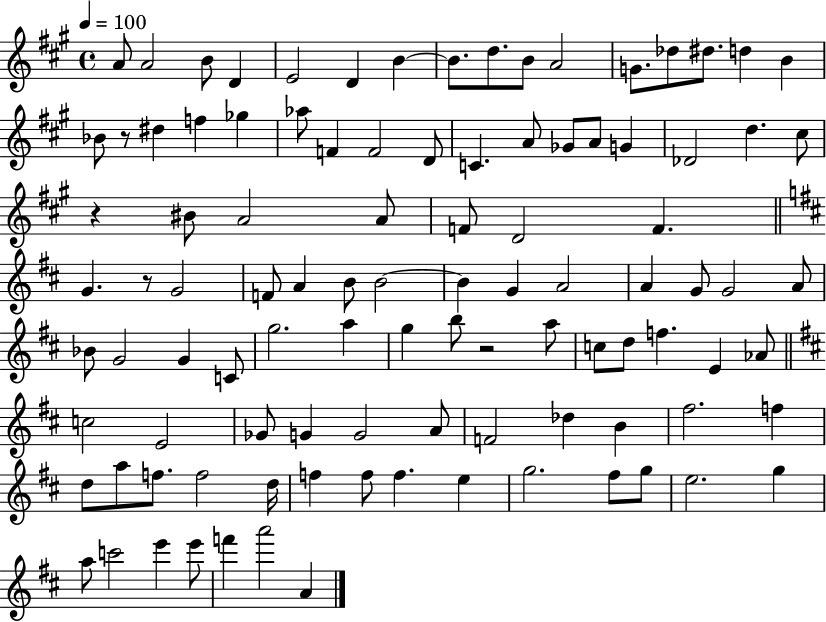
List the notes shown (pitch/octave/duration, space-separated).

A4/e A4/h B4/e D4/q E4/h D4/q B4/q B4/e. D5/e. B4/e A4/h G4/e. Db5/e D#5/e. D5/q B4/q Bb4/e R/e D#5/q F5/q Gb5/q Ab5/e F4/q F4/h D4/e C4/q. A4/e Gb4/e A4/e G4/q Db4/h D5/q. C#5/e R/q B#4/e A4/h A4/e F4/e D4/h F4/q. G4/q. R/e G4/h F4/e A4/q B4/e B4/h B4/q G4/q A4/h A4/q G4/e G4/h A4/e Bb4/e G4/h G4/q C4/e G5/h. A5/q G5/q B5/e R/h A5/e C5/e D5/e F5/q. E4/q Ab4/e C5/h E4/h Gb4/e G4/q G4/h A4/e F4/h Db5/q B4/q F#5/h. F5/q D5/e A5/e F5/e. F5/h D5/s F5/q F5/e F5/q. E5/q G5/h. F#5/e G5/e E5/h. G5/q A5/e C6/h E6/q E6/e F6/q A6/h A4/q